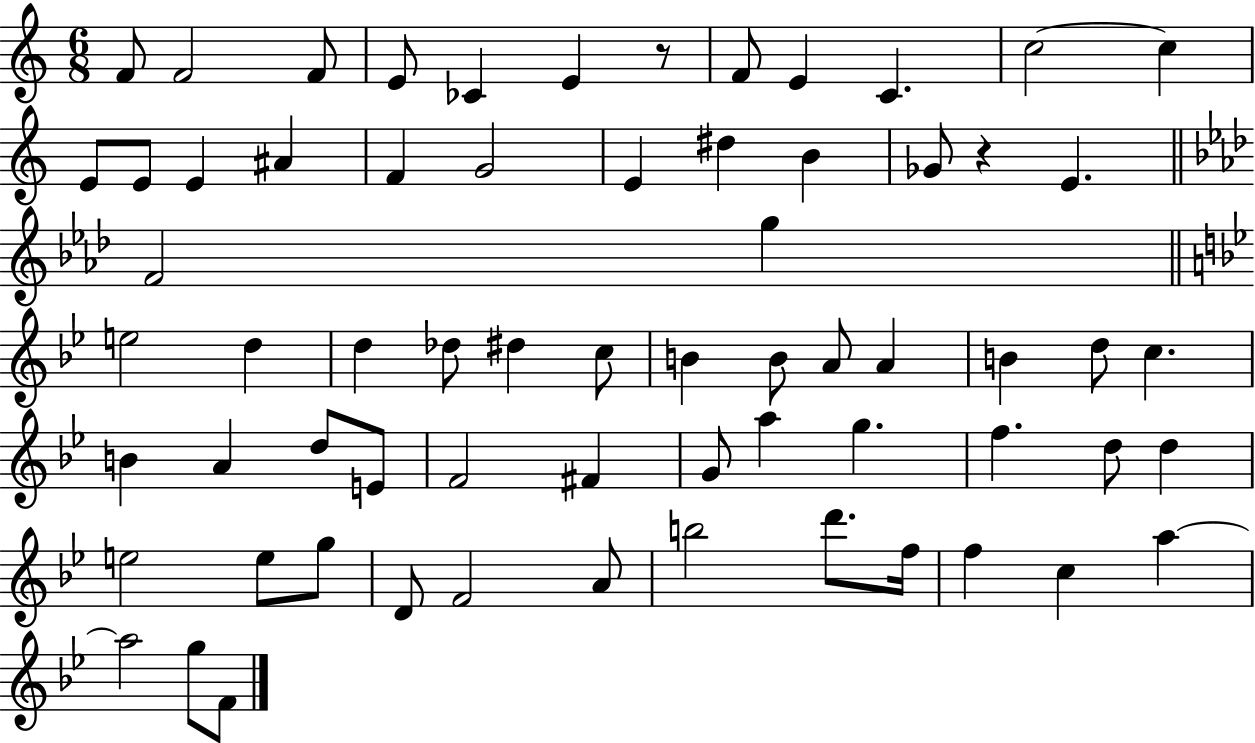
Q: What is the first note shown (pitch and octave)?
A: F4